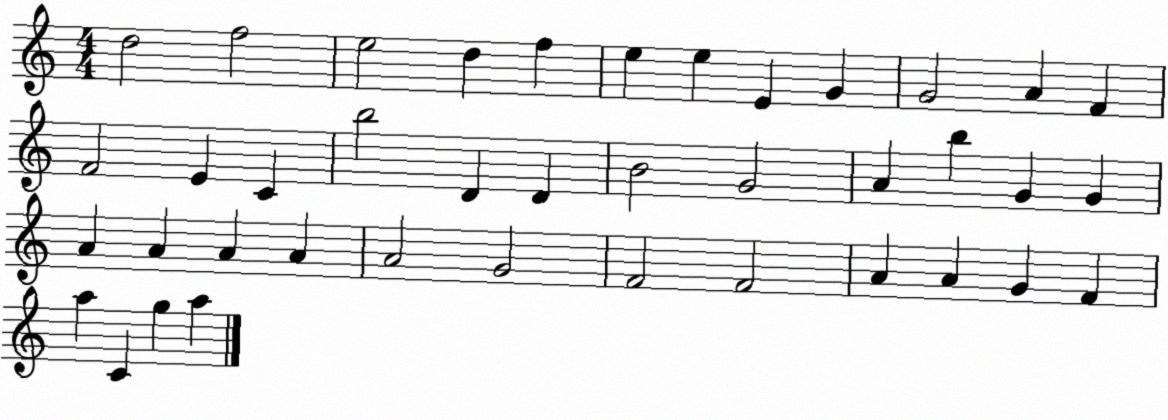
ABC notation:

X:1
T:
M:4/4
L:1/8
K:C
d4 f4 | e4 d2 f2 | e2 e2 E2 G2 | G4 A2 F2 |
F4 E2 C2 | b4 D2 D2 | B4 G4 | A2 b2 G2 G2 |
A2 A2 A2 A2 | A4 G4 | F4 F4 | A2 A2 G2 F2 |
a2 C2 g2 a2 |]